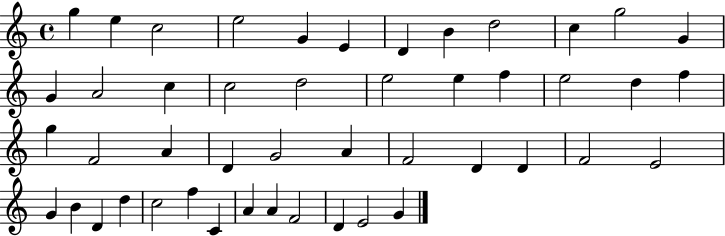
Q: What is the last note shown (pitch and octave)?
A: G4